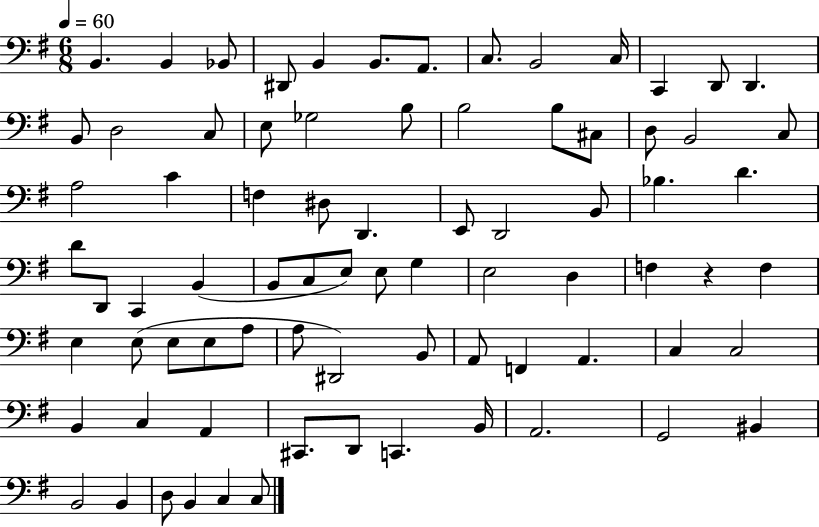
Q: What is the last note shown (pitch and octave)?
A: C3